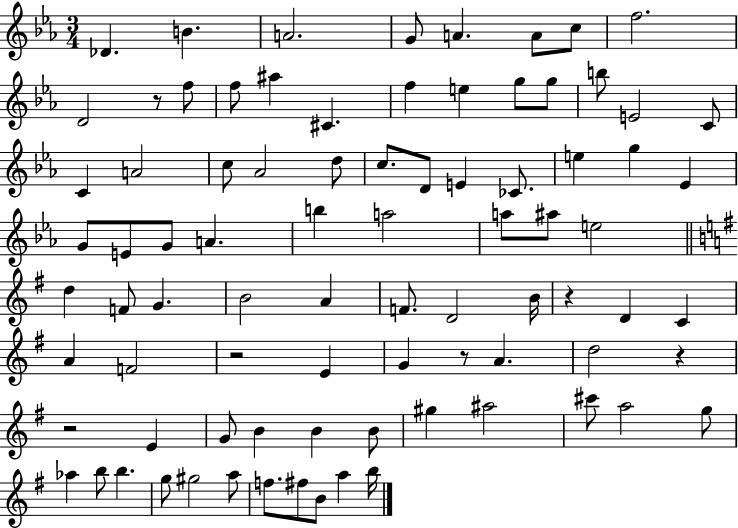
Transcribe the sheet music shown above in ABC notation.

X:1
T:
M:3/4
L:1/8
K:Eb
_D3 =B3 | =A6 | G =A3 =A c | f6 |
D4 z f | f ^a2 ^C3 | f2 =e2 g g | =b =E4 C |
C2 =A4 | c A4 d | c3/2 D =E2 _C3/2 | =e2 g2 _E2 |
G =E G =A3 | =b2 =a4 | =a ^a =e4 ||
K:Em
d2 =F G3 | B4 A2 | =F3/2 D4 B/2 | z2 D2 C2 |
A2 =F4 | z4 E2 | G2 z A3 | d4 z2 |
z4 E2 | G B2 B2 B | ^g2 ^a4 | ^c' a4 g |
_a2 b b3 | g ^g4 a | =f3/2 ^f B a2 b/2 |]